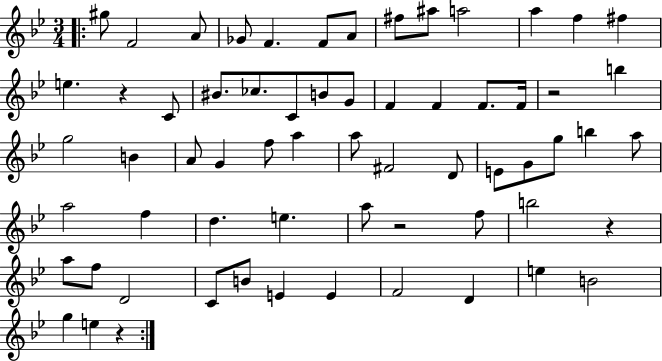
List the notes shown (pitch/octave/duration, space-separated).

G#5/e F4/h A4/e Gb4/e F4/q. F4/e A4/e F#5/e A#5/e A5/h A5/q F5/q F#5/q E5/q. R/q C4/e B#4/e. Cb5/e. C4/e B4/e G4/e F4/q F4/q F4/e. F4/s R/h B5/q G5/h B4/q A4/e G4/q F5/e A5/q A5/e F#4/h D4/e E4/e G4/e G5/e B5/q A5/e A5/h F5/q D5/q. E5/q. A5/e R/h F5/e B5/h R/q A5/e F5/e D4/h C4/e B4/e E4/q E4/q F4/h D4/q E5/q B4/h G5/q E5/q R/q